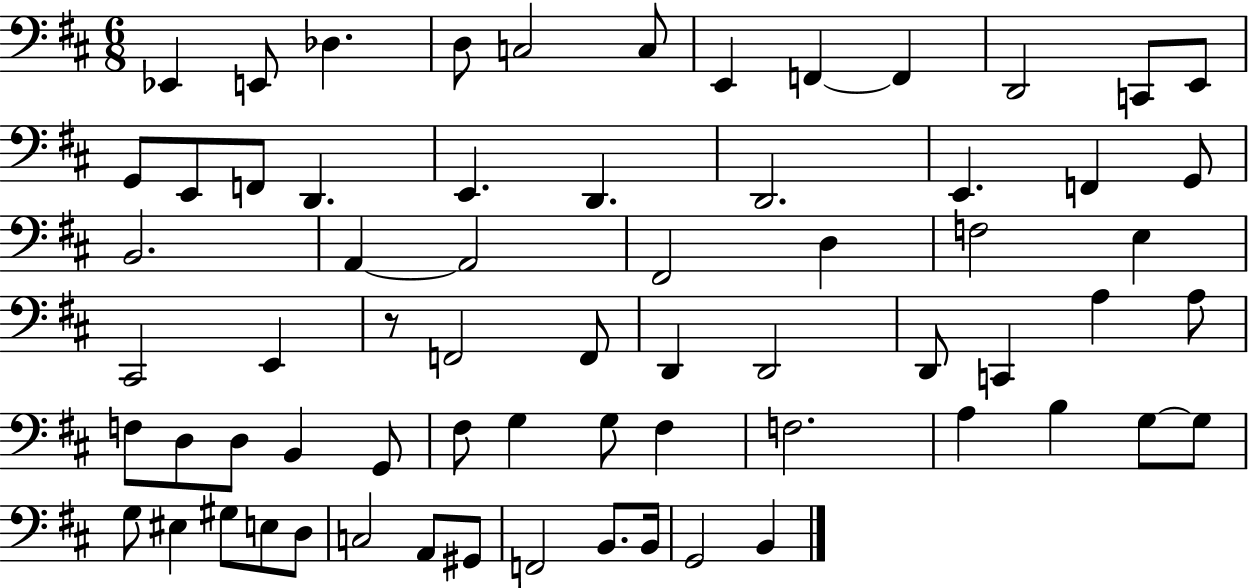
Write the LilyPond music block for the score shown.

{
  \clef bass
  \numericTimeSignature
  \time 6/8
  \key d \major
  ees,4 e,8 des4. | d8 c2 c8 | e,4 f,4~ f,4 | d,2 c,8 e,8 | \break g,8 e,8 f,8 d,4. | e,4. d,4. | d,2. | e,4. f,4 g,8 | \break b,2. | a,4~ a,2 | fis,2 d4 | f2 e4 | \break cis,2 e,4 | r8 f,2 f,8 | d,4 d,2 | d,8 c,4 a4 a8 | \break f8 d8 d8 b,4 g,8 | fis8 g4 g8 fis4 | f2. | a4 b4 g8~ g8 | \break g8 eis4 gis8 e8 d8 | c2 a,8 gis,8 | f,2 b,8. b,16 | g,2 b,4 | \break \bar "|."
}